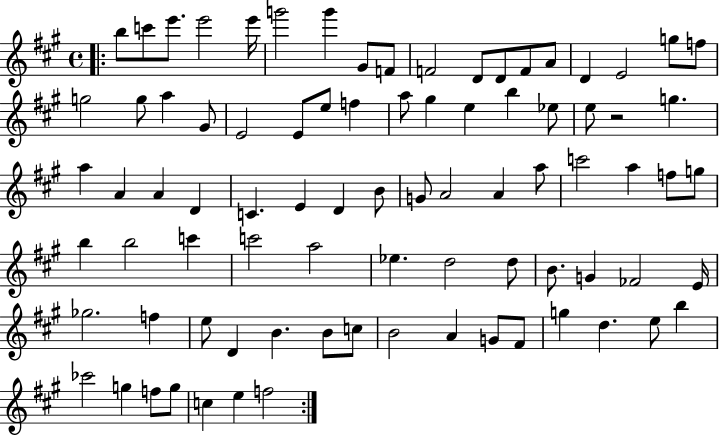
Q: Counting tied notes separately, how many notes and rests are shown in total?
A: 84